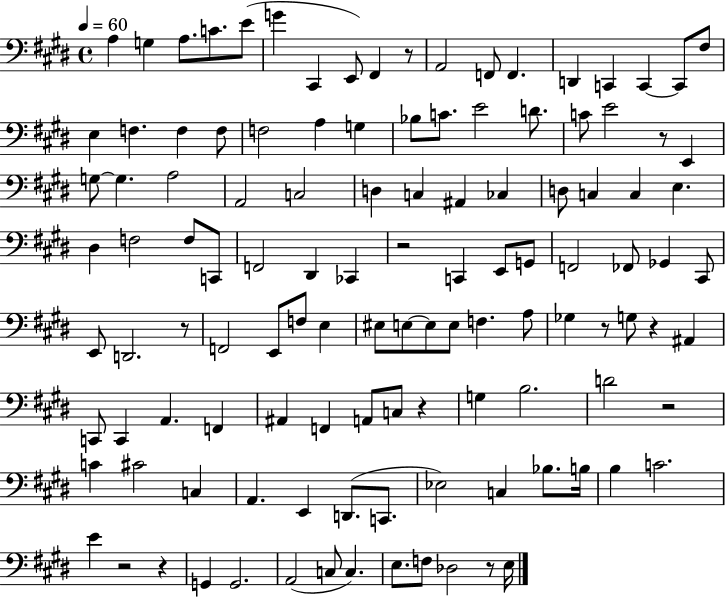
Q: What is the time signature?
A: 4/4